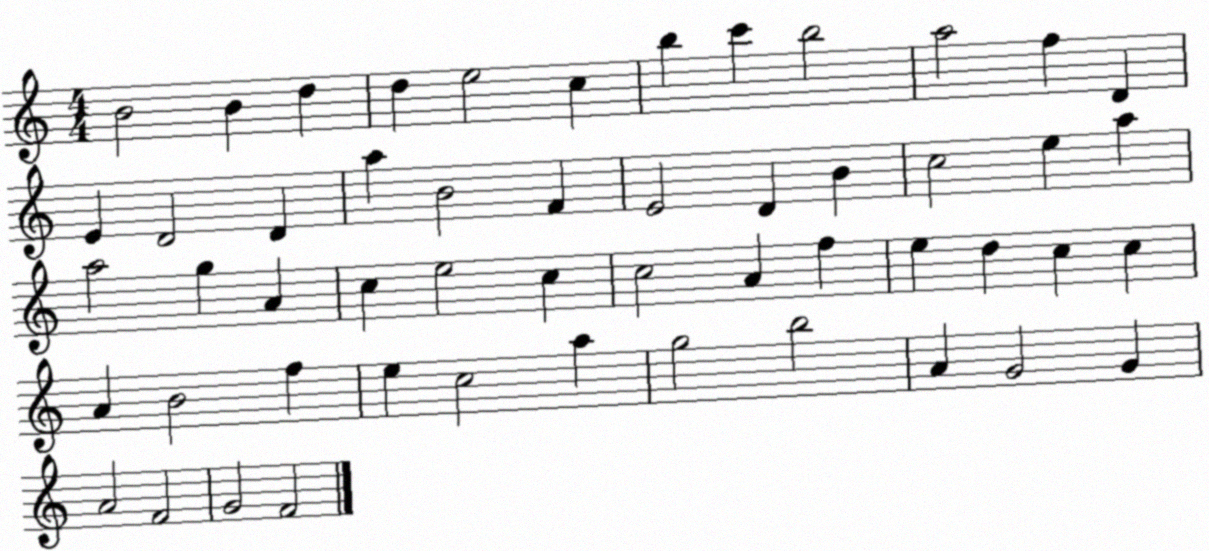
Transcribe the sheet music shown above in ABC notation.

X:1
T:
M:4/4
L:1/8
K:C
B4 B2 d2 | d2 e4 c2 | b2 c'2 b4 | a4 f2 D2 |
E2 D4 D2 | a2 B4 F2 | E4 D2 B2 | c4 e2 a2 |
a4 g2 A2 | c2 e4 c2 | c4 A2 f2 | e2 d2 c2 c2 |
A2 B4 f2 | e2 c4 a2 | g4 b4 | A2 G4 G2 |
A4 F4 | G4 F4 |]